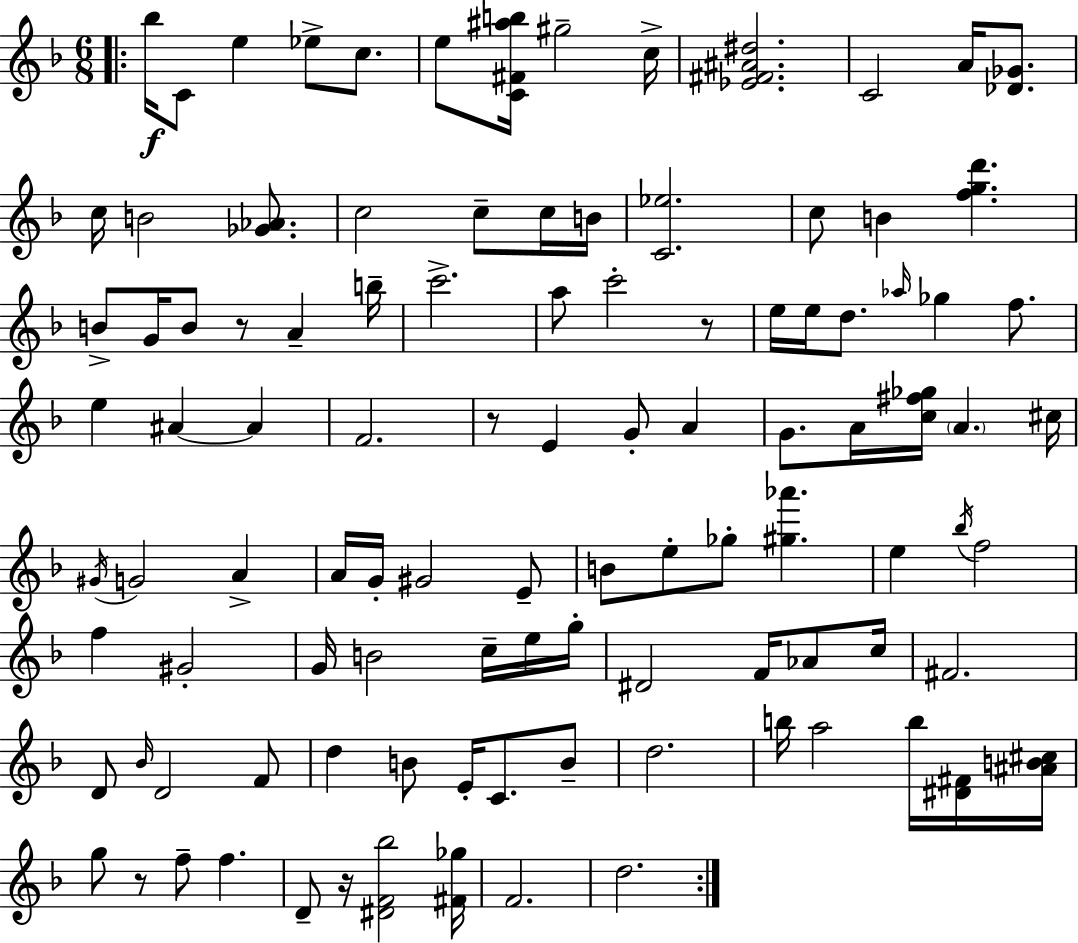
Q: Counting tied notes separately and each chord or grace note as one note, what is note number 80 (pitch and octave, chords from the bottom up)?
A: F4